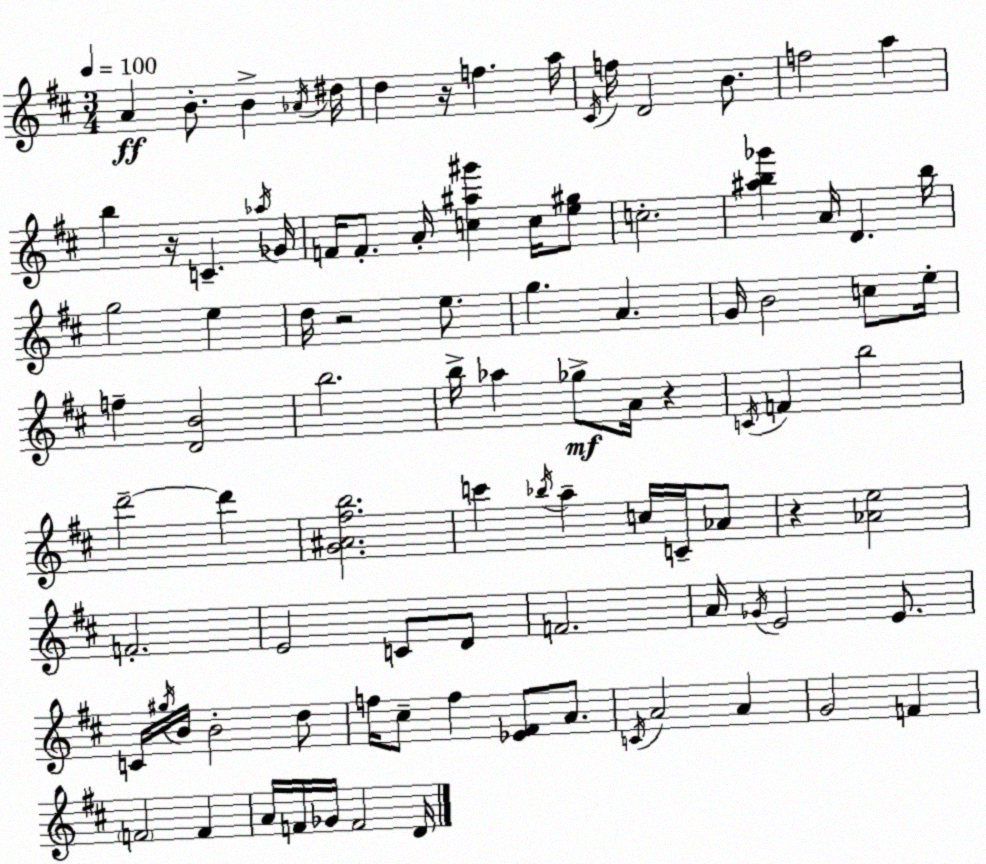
X:1
T:
M:3/4
L:1/8
Q:1/4=100
K:D
!ff!A2 .B3/2 !accent!B2 {/_A/2} ^d/2 | d2 z/2 =f3 a/2 | {/C/2} =f/2 D4 B3/2 | =f4 a2 |
b2 z/2 !tenuto!=C3 {/_a/2} _G/2 | =F/2 .=F3/2 .A/2 [=c^a^g']2 =c/2 [e^g] | .=c6 | [^ab_g']2 =A/2 D3 b/2 |
g4 e2 | d/2 z4 e3/2 | g3 A3 | G/2 B4 =c .e/2 |
!tenuto!=f2 [DB]4 | b6 | !accent!b/2 _a2 !mf!!accent!_g =A/2 z2 | {/=C/2} =F2 b4 |
!tenuto!d'4- d'2 | [G^Afb]6 | =c'2 {/_b/2} !tenuto!a2 =c/2 !tenuto!=C/2 _A | z2 [_Ae]4 |
.=F6 | E4 =C D | =F6 | A/2 {/_G/2} E4 E3/2 |
=C/2 {/^g/2} B/2 .B4 d | =f/2 !tenuto!c =f2 [_E^F] A3/2 | {/=C/2} A4 A2 | G4 =F2 |
=F4 =F2 | A/2 =F/2 _G/2 =F4 D/2 |]